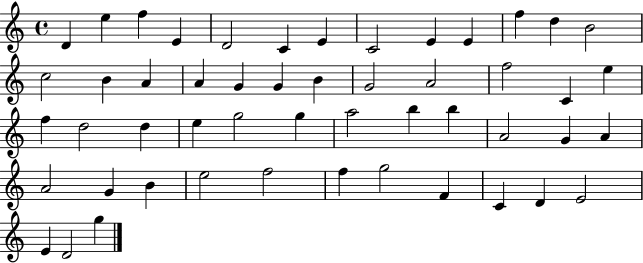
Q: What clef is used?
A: treble